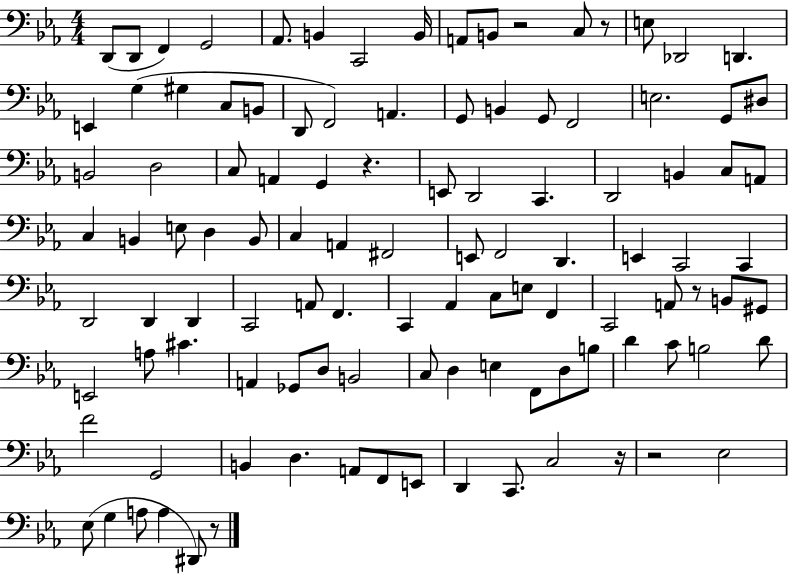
{
  \clef bass
  \numericTimeSignature
  \time 4/4
  \key ees \major
  d,8( d,8 f,4) g,2 | aes,8. b,4 c,2 b,16 | a,8 b,8 r2 c8 r8 | e8 des,2 d,4. | \break e,4 g4( gis4 c8 b,8 | d,8 f,2) a,4. | g,8 b,4 g,8 f,2 | e2. g,8 dis8 | \break b,2 d2 | c8 a,4 g,4 r4. | e,8 d,2 c,4. | d,2 b,4 c8 a,8 | \break c4 b,4 e8 d4 b,8 | c4 a,4 fis,2 | e,8 f,2 d,4. | e,4 c,2 c,4 | \break d,2 d,4 d,4 | c,2 a,8 f,4. | c,4 aes,4 c8 e8 f,4 | c,2 a,8 r8 b,8 gis,8 | \break e,2 a8 cis'4. | a,4 ges,8 d8 b,2 | c8 d4 e4 f,8 d8 b8 | d'4 c'8 b2 d'8 | \break f'2 g,2 | b,4 d4. a,8 f,8 e,8 | d,4 c,8. c2 r16 | r2 ees2 | \break ees8( g4 a8 a4 dis,8) r8 | \bar "|."
}